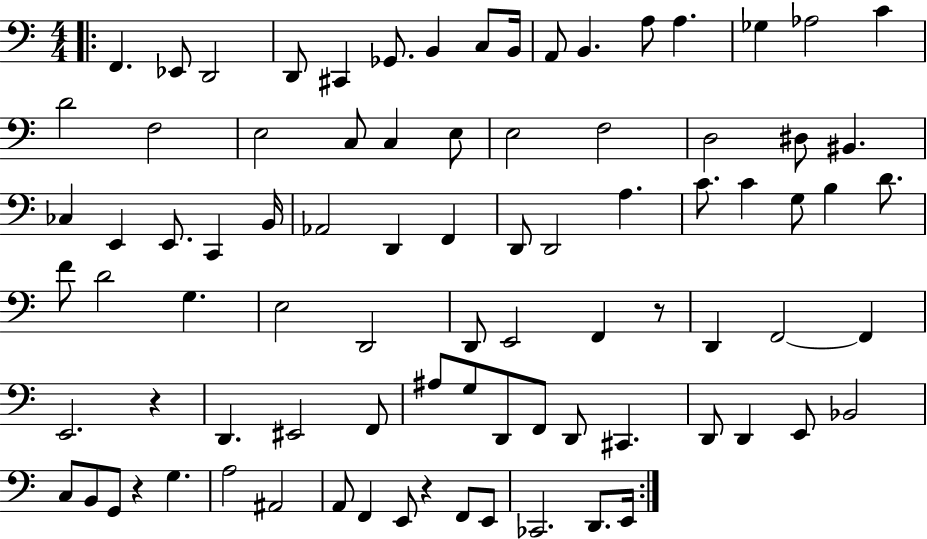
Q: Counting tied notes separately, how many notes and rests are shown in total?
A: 86